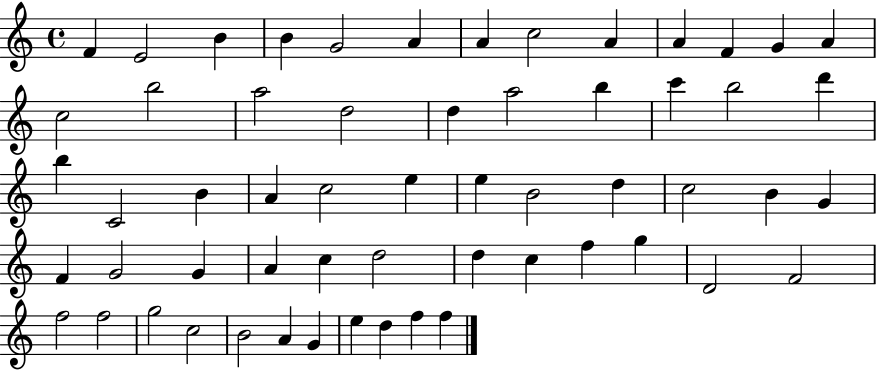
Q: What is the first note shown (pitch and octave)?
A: F4